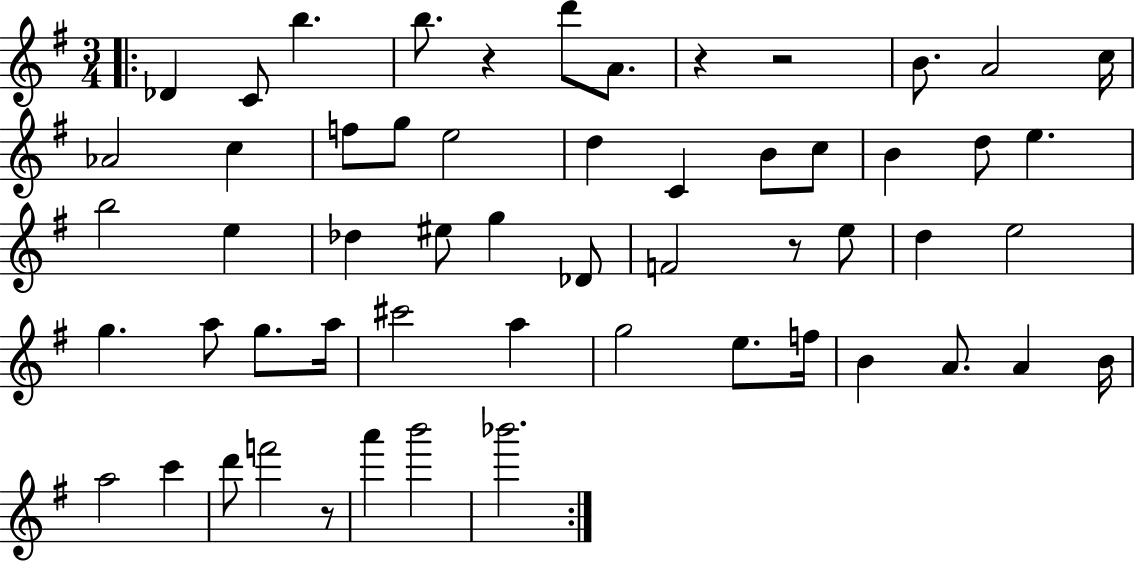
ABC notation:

X:1
T:
M:3/4
L:1/8
K:G
|: _D2 C b3 | b3/2 z2 d' A3/2 | z2 z4 | B3/2 A4 c/2 |
_A4 c2 | =f g e4 | d2 C2 B c | B2 d e3 |
b4 e2 | _d2 ^e g2 _D | =F4 z e | d2 e4 |
g3 a g3/2 a/2 | ^c'4 a2 | g4 e3/2 =f/2 | B2 A3/2 A2 B/2 |
a4 c'2 | d' =f'4 z | a'2 b'4 | _b'6 :|